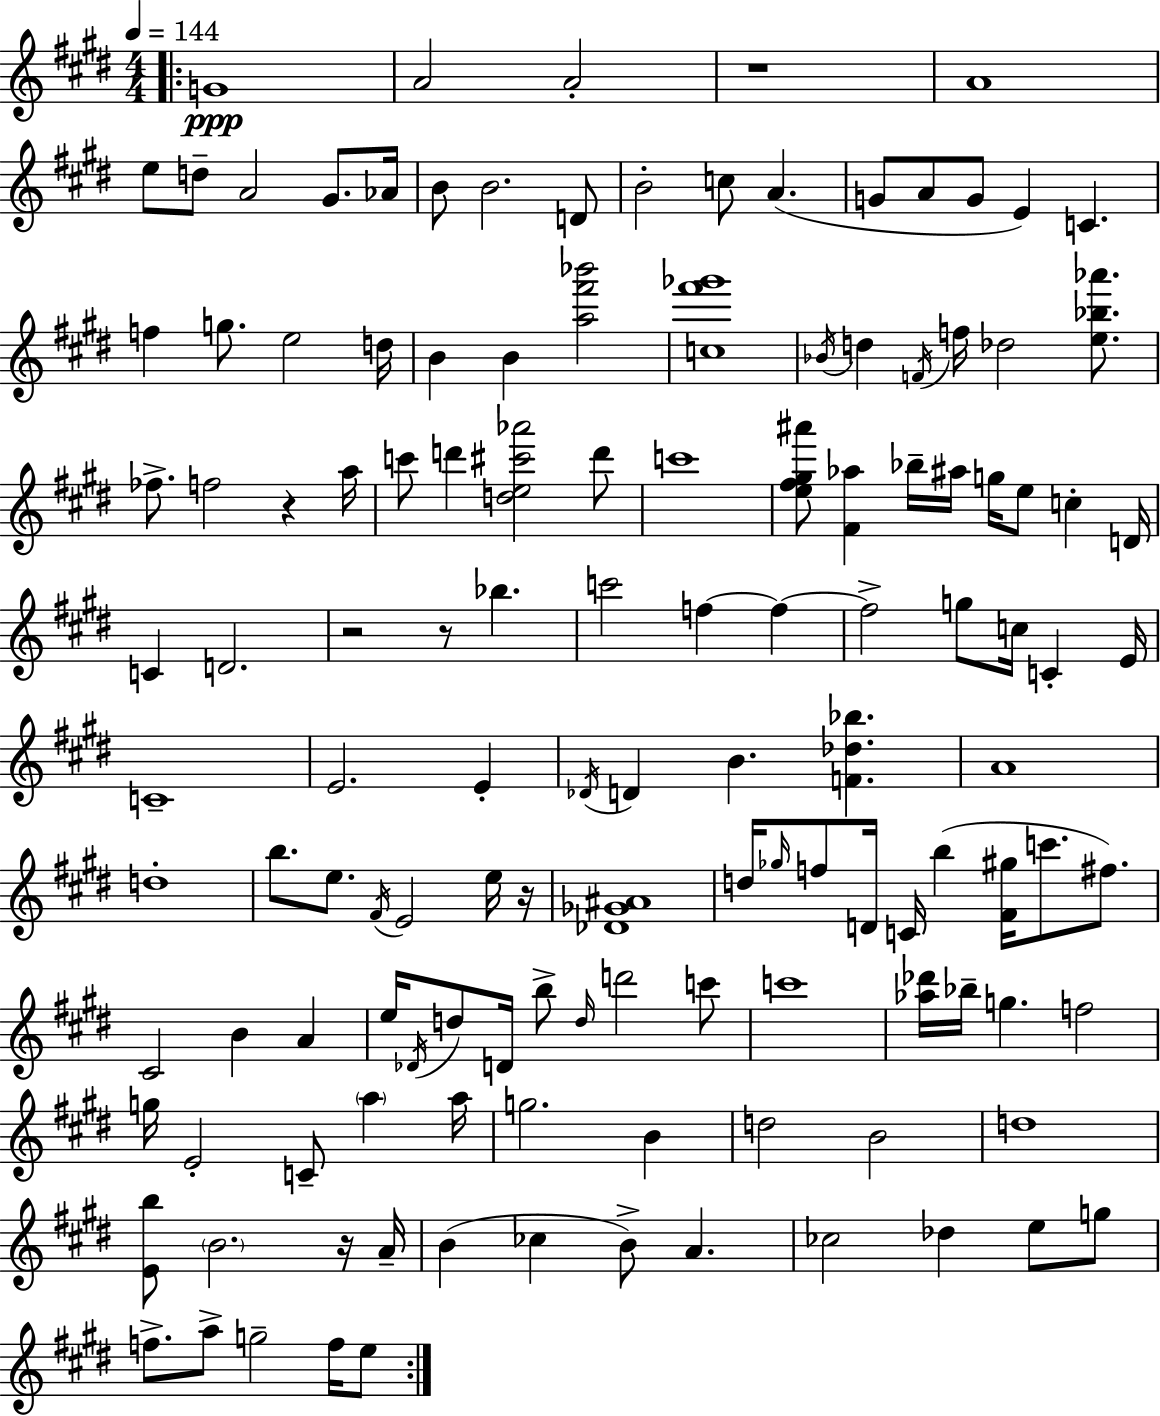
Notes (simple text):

G4/w A4/h A4/h R/w A4/w E5/e D5/e A4/h G#4/e. Ab4/s B4/e B4/h. D4/e B4/h C5/e A4/q. G4/e A4/e G4/e E4/q C4/q. F5/q G5/e. E5/h D5/s B4/q B4/q [A5,F#6,Bb6]/h [C5,F#6,Gb6]/w {Bb4/s} D5/q {F4/s} F5/s Db5/h [E5,Bb5,Ab6]/e. Fb5/e. F5/h R/q A5/s C6/e D6/q [D5,E5,C#6,Ab6]/h D6/e C6/w [E5,F#5,G#5,A#6]/e [F#4,Ab5]/q Bb5/s A#5/s G5/s E5/e C5/q D4/s C4/q D4/h. R/h R/e Bb5/q. C6/h F5/q F5/q F5/h G5/e C5/s C4/q E4/s C4/w E4/h. E4/q {Db4/s} D4/q B4/q. [F4,Db5,Bb5]/q. A4/w D5/w B5/e. E5/e. {F#4/s} E4/h E5/s R/s [Db4,Gb4,A#4]/w D5/s {Gb5/s} F5/e D4/s C4/s B5/q [F#4,G#5]/s C6/e. F#5/e. C#4/h B4/q A4/q E5/s {Db4/s} D5/e D4/s B5/e {D5/s} D6/h C6/e C6/w [Ab5,Db6]/s Bb5/s G5/q. F5/h G5/s E4/h C4/e A5/q A5/s G5/h. B4/q D5/h B4/h D5/w [E4,B5]/e B4/h. R/s A4/s B4/q Cb5/q B4/e A4/q. Cb5/h Db5/q E5/e G5/e F5/e. A5/e G5/h F5/s E5/e